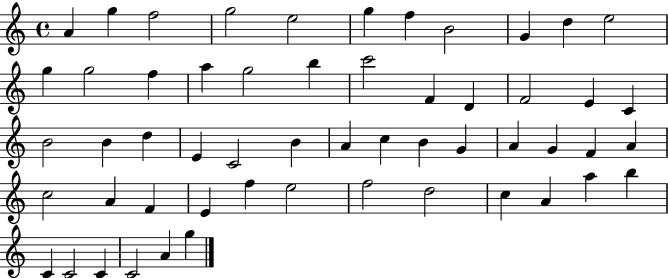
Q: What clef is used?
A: treble